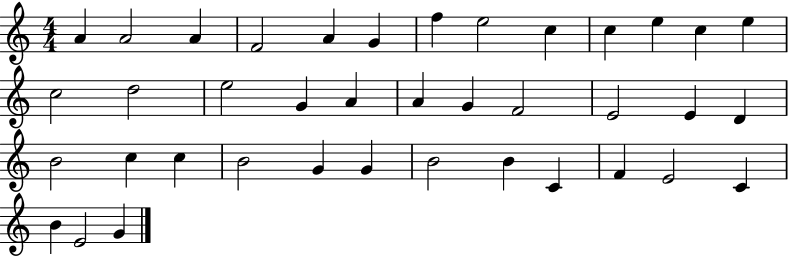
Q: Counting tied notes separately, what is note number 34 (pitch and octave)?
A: F4